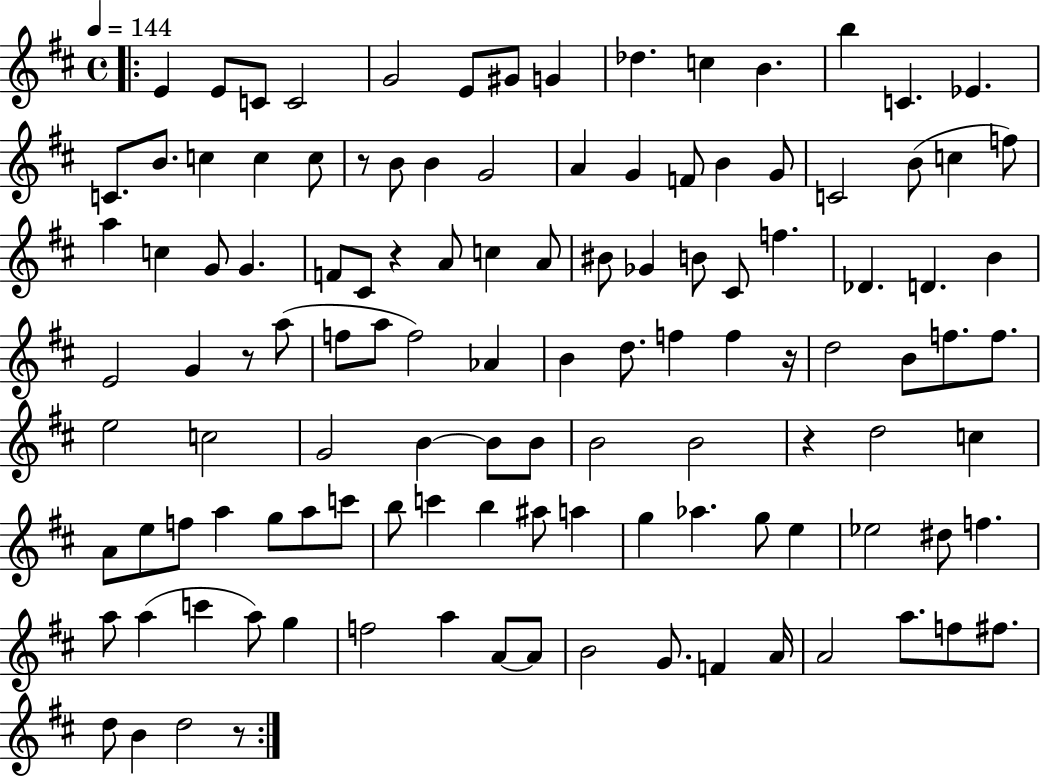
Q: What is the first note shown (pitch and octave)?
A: E4